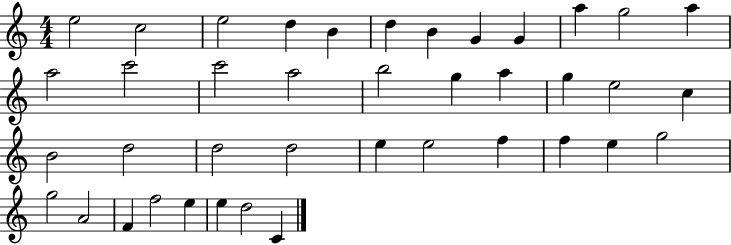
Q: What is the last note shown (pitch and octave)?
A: C4